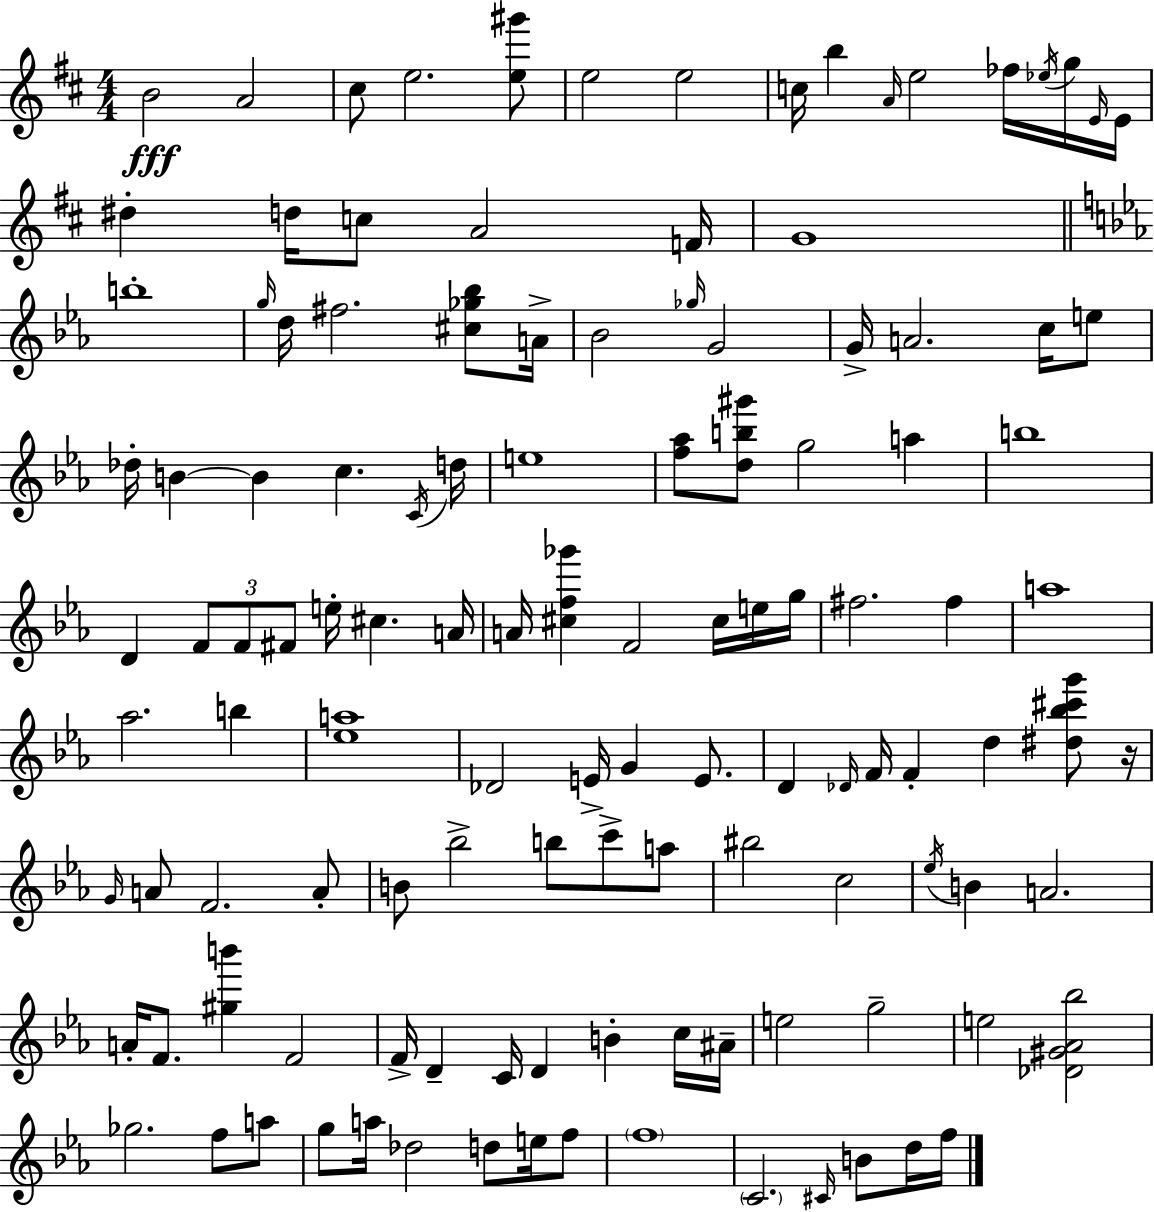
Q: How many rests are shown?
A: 1